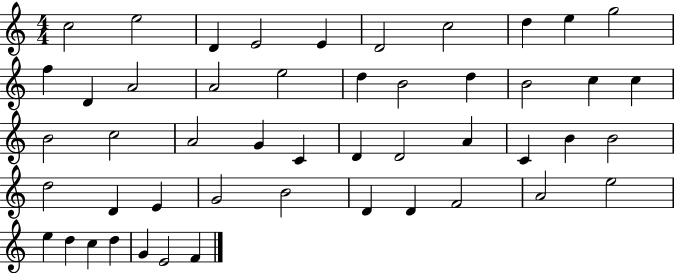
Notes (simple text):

C5/h E5/h D4/q E4/h E4/q D4/h C5/h D5/q E5/q G5/h F5/q D4/q A4/h A4/h E5/h D5/q B4/h D5/q B4/h C5/q C5/q B4/h C5/h A4/h G4/q C4/q D4/q D4/h A4/q C4/q B4/q B4/h D5/h D4/q E4/q G4/h B4/h D4/q D4/q F4/h A4/h E5/h E5/q D5/q C5/q D5/q G4/q E4/h F4/q